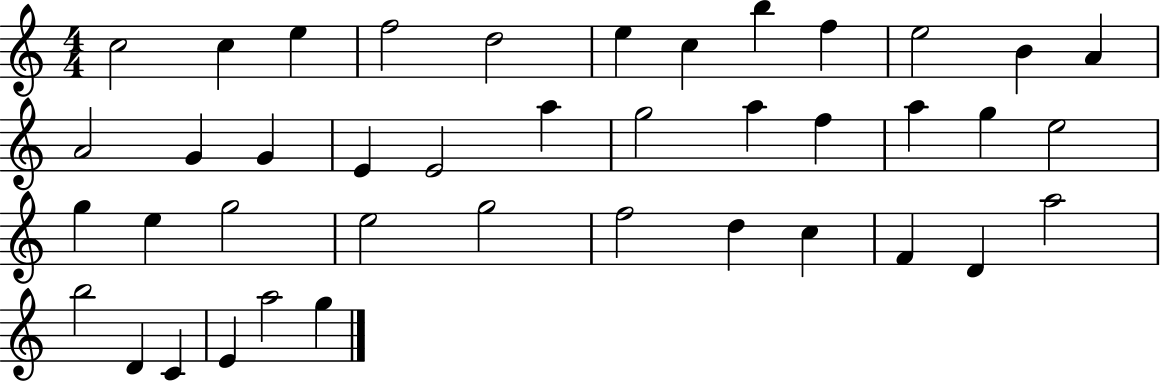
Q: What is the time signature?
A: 4/4